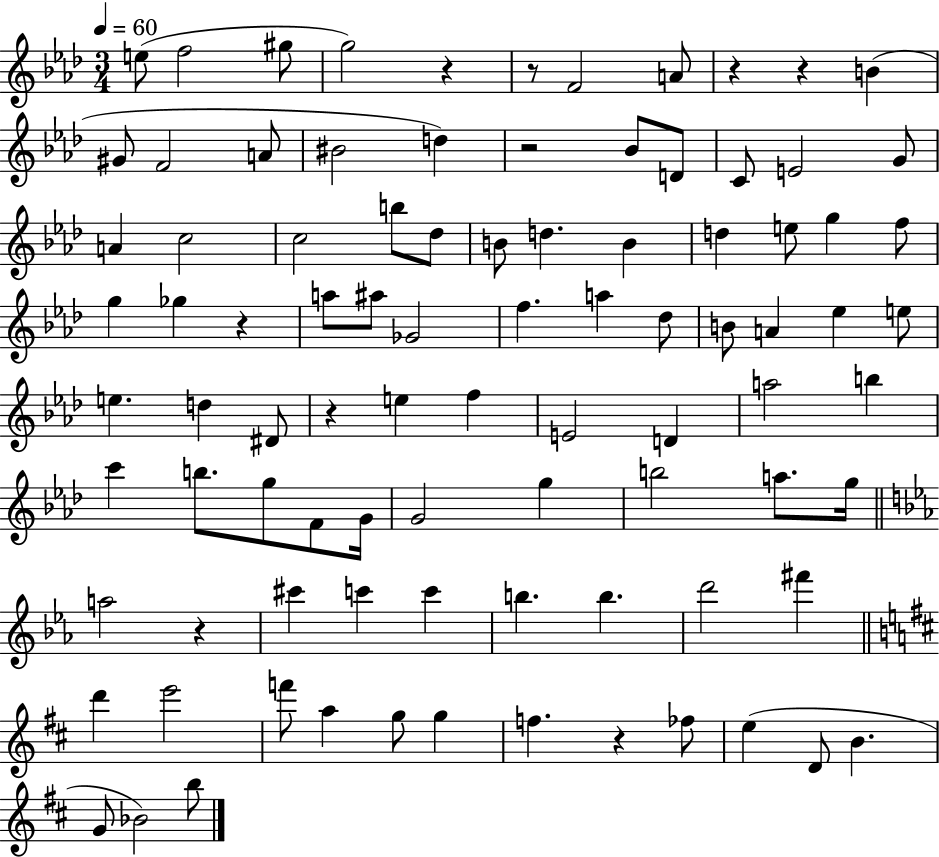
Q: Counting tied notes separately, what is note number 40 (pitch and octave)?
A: Eb5